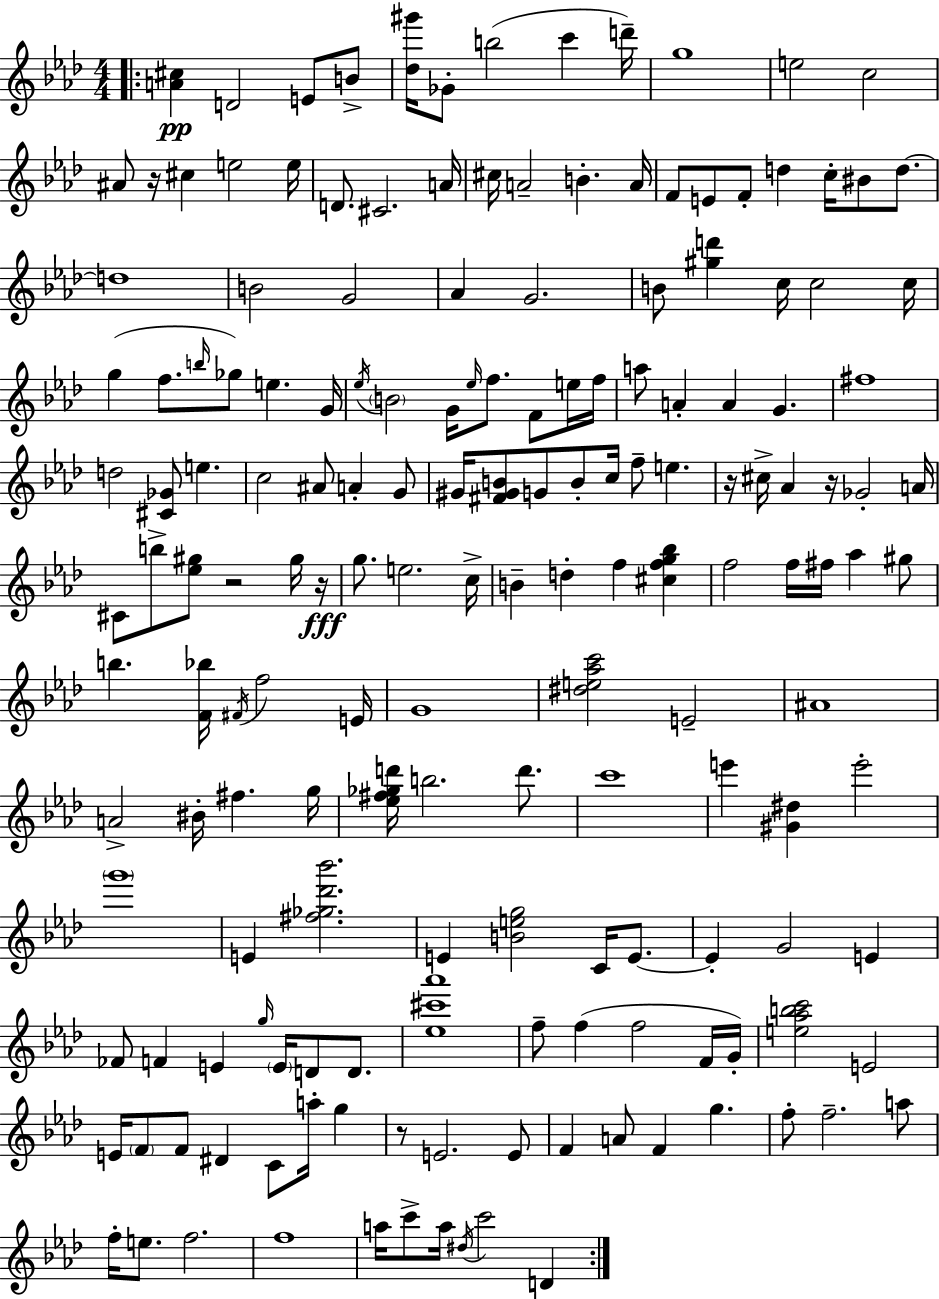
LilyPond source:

{
  \clef treble
  \numericTimeSignature
  \time 4/4
  \key aes \major
  \repeat volta 2 { \bar ".|:" <a' cis''>4\pp d'2 e'8 b'8-> | <des'' gis'''>16 ges'8-. b''2( c'''4 d'''16--) | g''1 | e''2 c''2 | \break ais'8 r16 cis''4 e''2 e''16 | d'8. cis'2. a'16 | cis''16 a'2-- b'4.-. a'16 | f'8 e'8 f'8-. d''4 c''16-. bis'8 d''8.~ | \break d''1 | b'2 g'2 | aes'4 g'2. | b'8 <gis'' d'''>4 c''16 c''2 c''16 | \break g''4( f''8. \grace { b''16 }) ges''8 e''4. g'16 | \acciaccatura { ees''16 } \parenthesize b'2 g'16 \grace { ees''16 } f''8. f'8 e''16 f''16 | a''8 a'4-. a'4 g'4. | fis''1 | \break d''2 <cis' ges'>8 e''4. | c''2 ais'8 a'4-. g'8 | gis'16 <fis' gis' b'>8 g'8 b'8-. c''16 f''8-- e''4. | r16 cis''16-> aes'4 r16 ges'2-. a'16 | \break cis'8 b''8-> <ees'' gis''>8 r2 gis''16 r16\fff | g''8. e''2. c''16-> | b'4-- d''4-. f''4 <cis'' f'' g'' bes''>4 | f''2 f''16 fis''16 aes''4 gis''8 | \break b''4. <f' bes''>16 \acciaccatura { fis'16 } f''2 e'16 | g'1 | <dis'' e'' aes'' c'''>2 e'2-- | ais'1 | \break a'2-> bis'16-. fis''4. g''16 | <ees'' fis'' ges'' d'''>16 b''2. d'''8. | c'''1 | e'''4 <gis' dis''>4 e'''2-. | \break \parenthesize g'''1 | e'4 <fis'' ges'' des''' bes'''>2. | e'4 <b' e'' g''>2 c'16 e'8.~ | e'4-. g'2 e'4 | \break fes'8 f'4 e'4 \grace { g''16 } \parenthesize e'16 d'8 d'8. | <ees'' cis''' aes'''>1 | f''8-- f''4( f''2 f'16 g'16-.) | <e'' aes'' b'' c'''>2 e'2 | \break e'16 \parenthesize f'8 f'8 dis'4 c'8 a''16-. g''4 | r8 e'2. e'8 | f'4 a'8 f'4 g''4. | f''8-. f''2.-- a''8 | \break f''16-. e''8. f''2. | f''1 | a''16 c'''8-> a''16 \acciaccatura { dis''16 } c'''2 d'4 | }
}